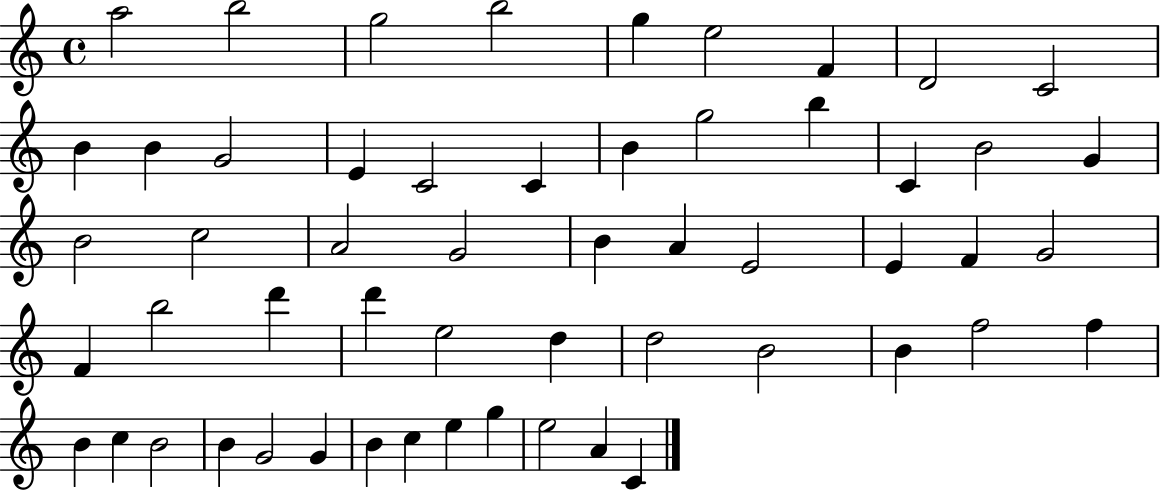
{
  \clef treble
  \time 4/4
  \defaultTimeSignature
  \key c \major
  a''2 b''2 | g''2 b''2 | g''4 e''2 f'4 | d'2 c'2 | \break b'4 b'4 g'2 | e'4 c'2 c'4 | b'4 g''2 b''4 | c'4 b'2 g'4 | \break b'2 c''2 | a'2 g'2 | b'4 a'4 e'2 | e'4 f'4 g'2 | \break f'4 b''2 d'''4 | d'''4 e''2 d''4 | d''2 b'2 | b'4 f''2 f''4 | \break b'4 c''4 b'2 | b'4 g'2 g'4 | b'4 c''4 e''4 g''4 | e''2 a'4 c'4 | \break \bar "|."
}